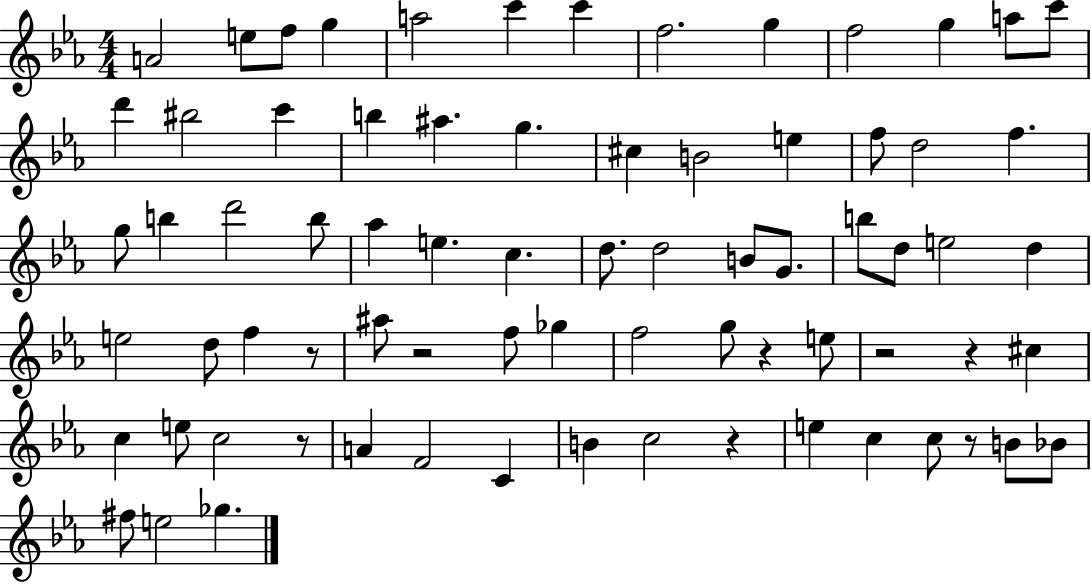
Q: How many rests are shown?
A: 8